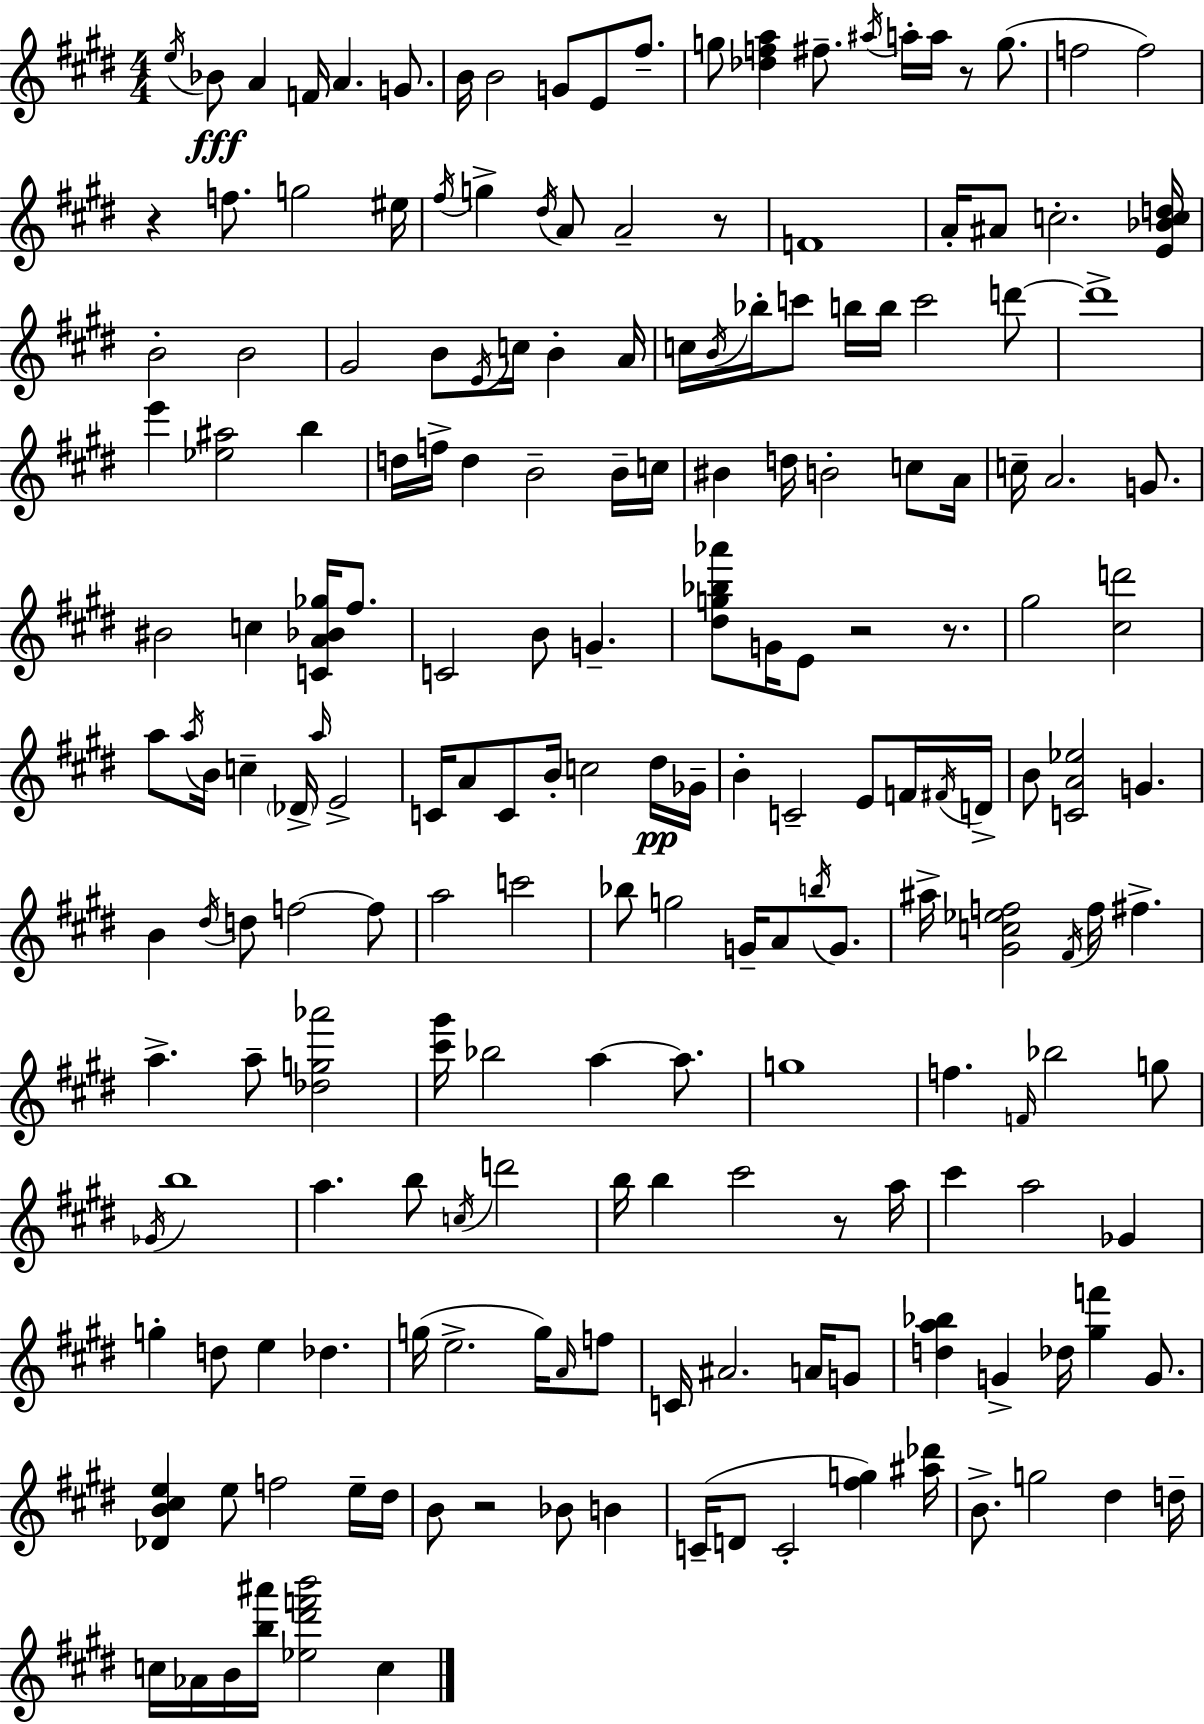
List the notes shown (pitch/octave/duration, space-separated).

{E5/s} Bb4/e A4/q F4/s A4/q. G4/e. B4/s B4/h G4/e E4/e F#5/e. G5/e [Db5,F5,A5]/q F#5/e. {A#5/s} A5/s A5/s R/e G5/e. F5/h F5/h R/q F5/e. G5/h E#5/s {F#5/s} G5/q {D#5/s} A4/e A4/h R/e F4/w A4/s A#4/e C5/h. [E4,Bb4,C5,D5]/s B4/h B4/h G#4/h B4/e {E4/s} C5/s B4/q A4/s C5/s {B4/s} Bb5/s C6/e B5/s B5/s C6/h D6/e D6/w E6/q [Eb5,A#5]/h B5/q D5/s F5/s D5/q B4/h B4/s C5/s B#4/q D5/s B4/h C5/e A4/s C5/s A4/h. G4/e. B#4/h C5/q [C4,A4,Bb4,Gb5]/s F#5/e. C4/h B4/e G4/q. [D#5,G5,Bb5,Ab6]/e G4/s E4/e R/h R/e. G#5/h [C#5,D6]/h A5/e {A5/s} B4/s C5/q Db4/s {A5/s} E4/h C4/s A4/e C4/e B4/s C5/h D#5/s Gb4/s B4/q C4/h E4/e F4/s {F#4/s} D4/s B4/e [C4,A4,Eb5]/h G4/q. B4/q {D#5/s} D5/e F5/h F5/e A5/h C6/h Bb5/e G5/h G4/s A4/e {B5/s} G4/e. A#5/s [G#4,C5,Eb5,F5]/h {F#4/s} F5/s F#5/q. A5/q. A5/e [Db5,G5,Ab6]/h [C#6,G#6]/s Bb5/h A5/q A5/e. G5/w F5/q. {F4/s} Bb5/h G5/e {Gb4/s} B5/w A5/q. B5/e {C5/s} D6/h B5/s B5/q C#6/h R/e A5/s C#6/q A5/h Gb4/q G5/q D5/e E5/q Db5/q. G5/s E5/h. G5/s {A4/s} F5/e C4/s A#4/h. A4/s G4/e [D5,A5,Bb5]/q G4/q Db5/s [G#5,F6]/q G4/e. [Db4,B4,C#5,E5]/q E5/e F5/h E5/s D#5/s B4/e R/h Bb4/e B4/q C4/s D4/e C4/h [F#5,G5]/q [A#5,Db6]/s B4/e. G5/h D#5/q D5/s C5/s Ab4/s B4/s [B5,A#6]/s [Eb5,D#6,F6,B6]/h C5/q